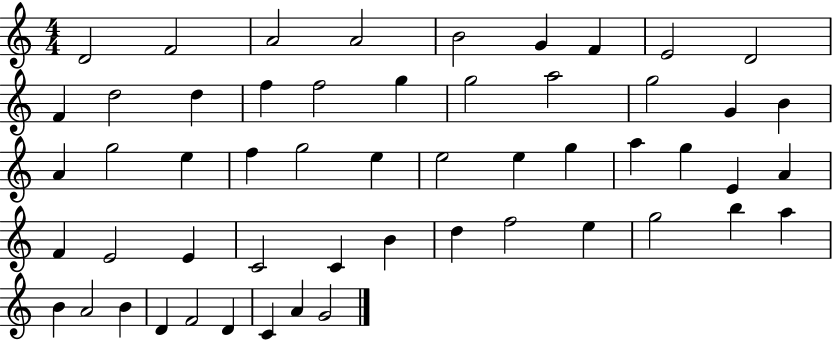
X:1
T:
M:4/4
L:1/8
K:C
D4 F4 | A4 A4 | B4 G2 F2 | E4 D4 |
F2 d4 d2 | f2 f4 g2 | g4 a4 | g4 G2 B2 |
A2 g4 e2 | f2 g4 e2 | e4 e2 g2 | a2 g2 E2 A2 |
F2 E4 E2 | C4 C2 B2 | d2 f4 e2 | g4 b2 a2 |
B2 A4 B2 | D2 F4 D2 | C2 A2 G4 |]